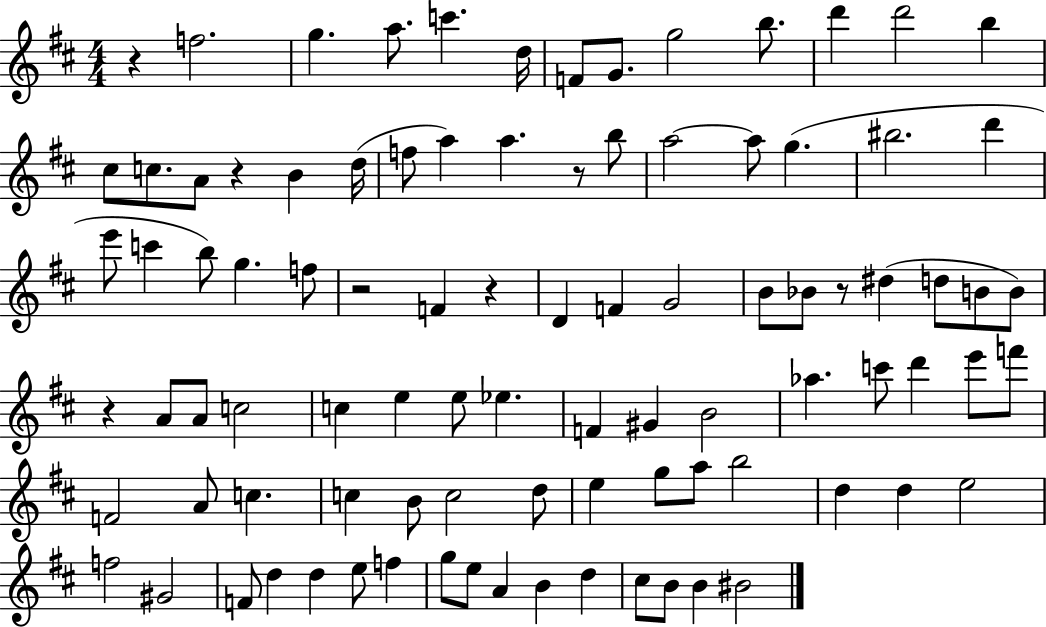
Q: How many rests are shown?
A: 7